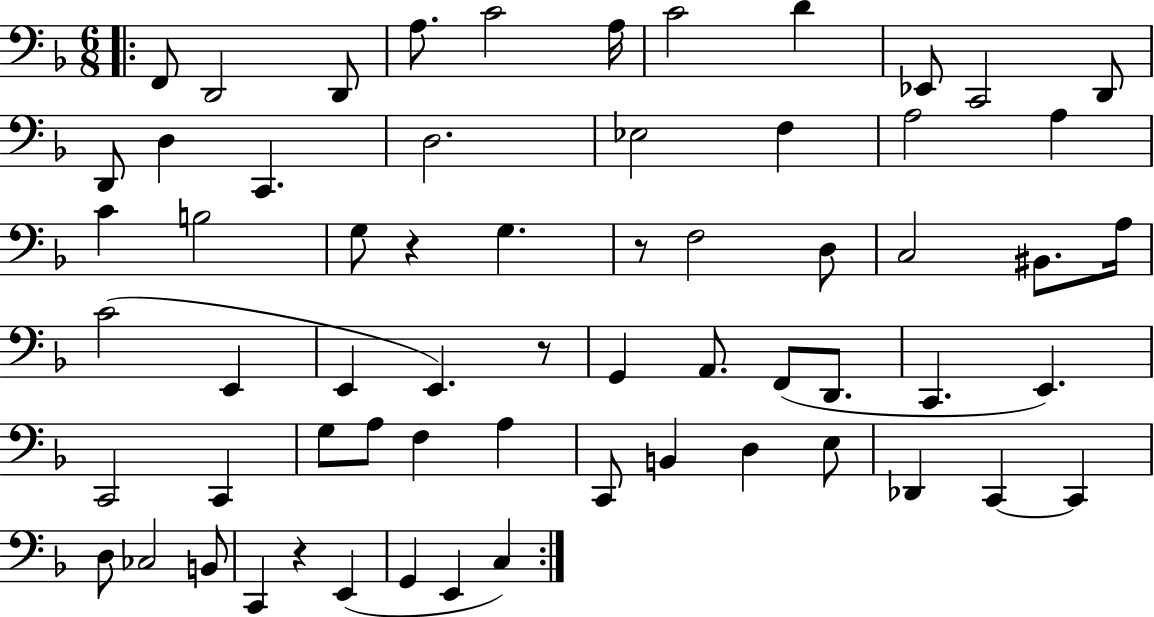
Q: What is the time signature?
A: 6/8